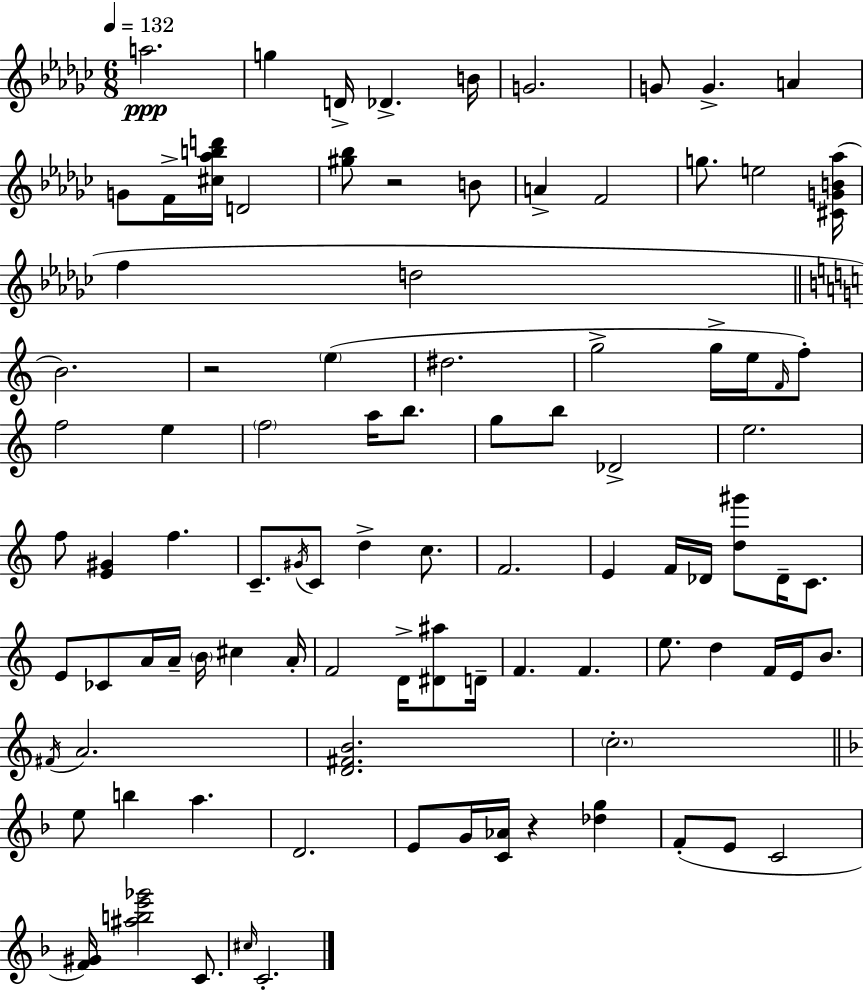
{
  \clef treble
  \numericTimeSignature
  \time 6/8
  \key ees \minor
  \tempo 4 = 132
  a''2.\ppp | g''4 d'16-> des'4.-> b'16 | g'2. | g'8 g'4.-> a'4 | \break g'8 f'16-> <cis'' aes'' b'' d'''>16 d'2 | <gis'' bes''>8 r2 b'8 | a'4-> f'2 | g''8. e''2 <cis' g' b' aes''>16( | \break f''4 d''2 | \bar "||" \break \key a \minor b'2.) | r2 \parenthesize e''4( | dis''2. | g''2-> g''16-> e''16 \grace { f'16 }) f''8-. | \break f''2 e''4 | \parenthesize f''2 a''16 b''8. | g''8 b''8 des'2-> | e''2. | \break f''8 <e' gis'>4 f''4. | c'8.-- \acciaccatura { gis'16 } c'8 d''4-> c''8. | f'2. | e'4 f'16 des'16 <d'' gis'''>8 des'16-- c'8. | \break e'8 ces'8 a'16 a'16-- \parenthesize b'16 cis''4 a'16-. | f'2 d'16-> <dis' ais''>8 d'16-- | f'4. f'4. | e''8. d''4 f'16 e'16 b'8. | \break \acciaccatura { fis'16 } a'2. | <d' fis' b'>2. | \parenthesize c''2.-. | \bar "||" \break \key f \major e''8 b''4 a''4. | d'2. | e'8 g'16 <c' aes'>16 r4 <des'' g''>4 | f'8-.( e'8 c'2 | \break <f' gis'>16) <ais'' b'' e''' ges'''>2 c'8. | \grace { cis''16 } c'2.-. | \bar "|."
}